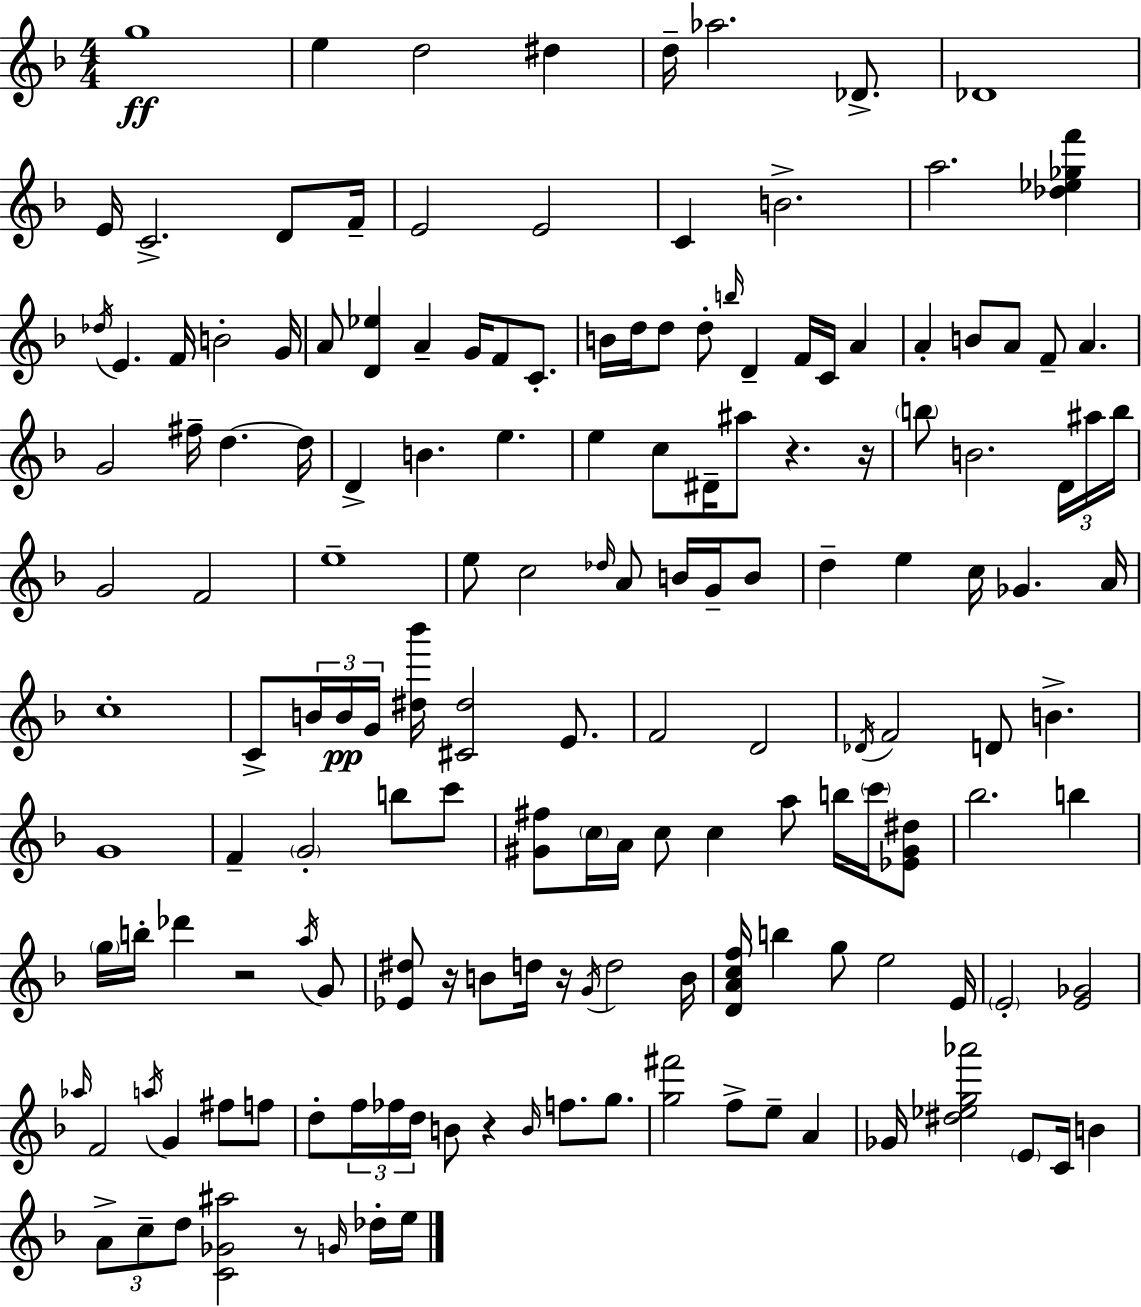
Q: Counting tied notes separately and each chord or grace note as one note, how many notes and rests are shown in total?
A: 159